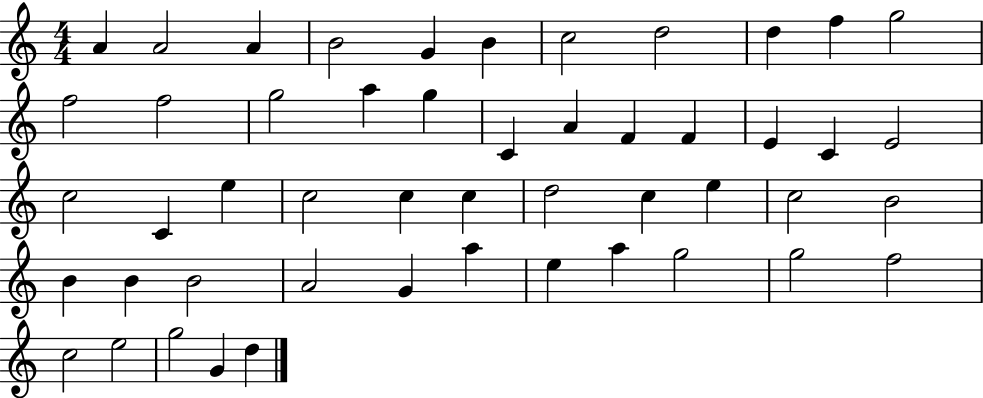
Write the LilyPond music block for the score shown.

{
  \clef treble
  \numericTimeSignature
  \time 4/4
  \key c \major
  a'4 a'2 a'4 | b'2 g'4 b'4 | c''2 d''2 | d''4 f''4 g''2 | \break f''2 f''2 | g''2 a''4 g''4 | c'4 a'4 f'4 f'4 | e'4 c'4 e'2 | \break c''2 c'4 e''4 | c''2 c''4 c''4 | d''2 c''4 e''4 | c''2 b'2 | \break b'4 b'4 b'2 | a'2 g'4 a''4 | e''4 a''4 g''2 | g''2 f''2 | \break c''2 e''2 | g''2 g'4 d''4 | \bar "|."
}